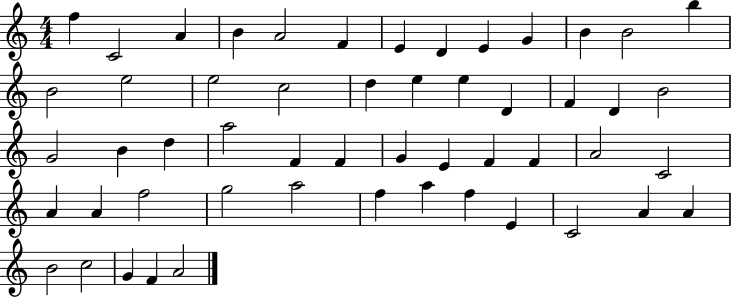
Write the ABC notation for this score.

X:1
T:
M:4/4
L:1/8
K:C
f2 C4 A2 | B2 A4 F2 | E2 D2 E2 G2 | B2 B4 b2 |
B4 e4 | e4 c4 | d2 e2 e2 D2 | F2 D2 B4 |
G4 B2 d2 | a4 F2 F2 | G2 E2 F2 F2 | A4 C4 |
A2 A2 f4 | g4 a4 | f2 a2 f2 E2 | C4 A2 A2 |
B4 c4 | G2 F2 A4 |]